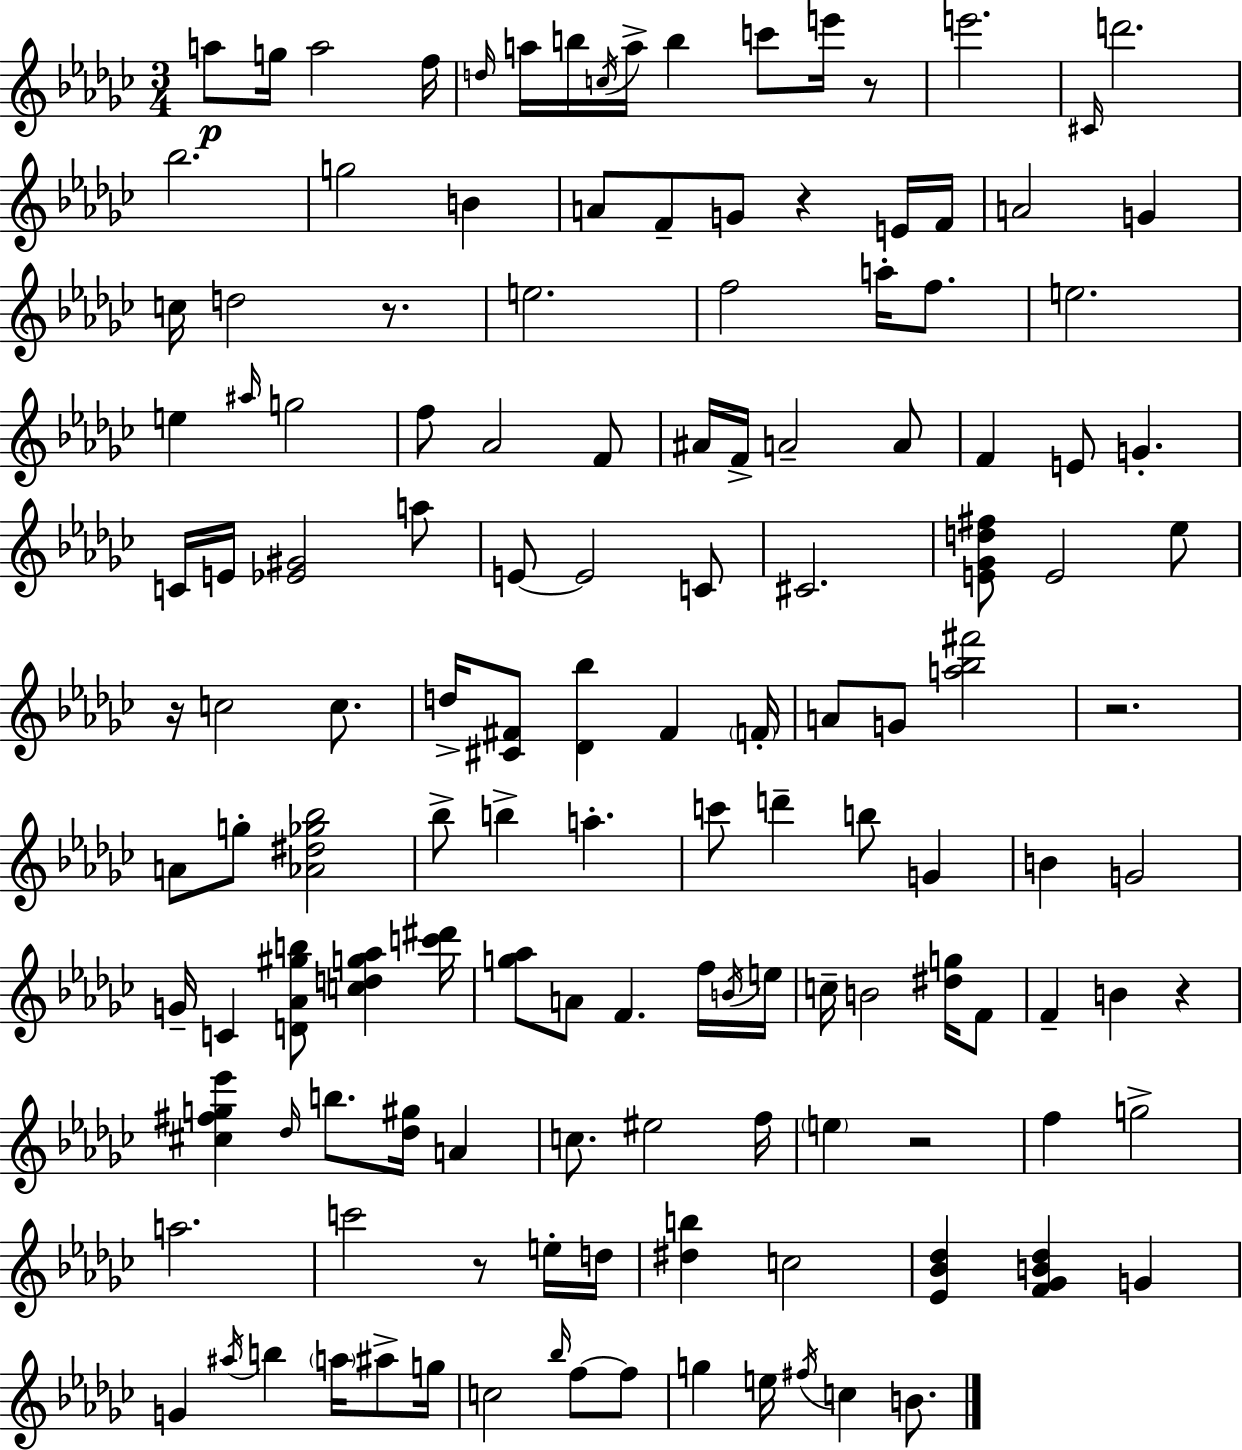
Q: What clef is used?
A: treble